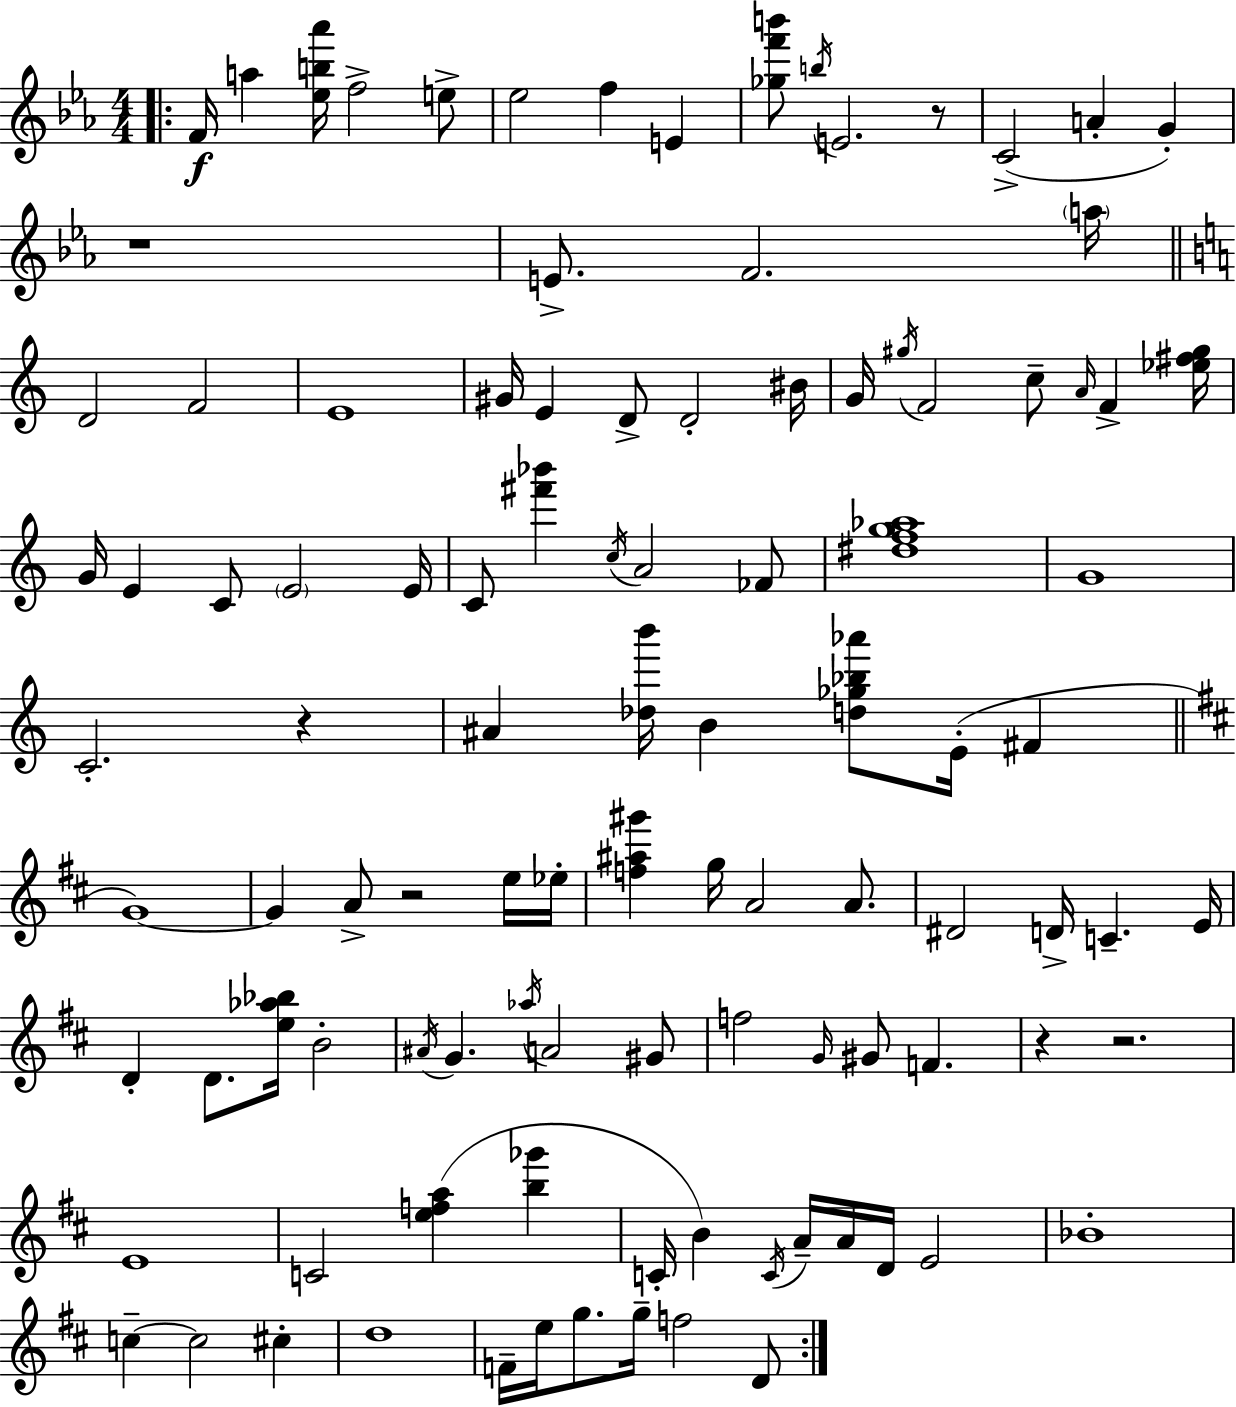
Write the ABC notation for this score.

X:1
T:
M:4/4
L:1/8
K:Cm
|: !f!F/2 =a2 [e=b_a']/2 !accent!f4 !accent!=e | e4 f2 =E2 | [_gf'=b'] {/=b/2} =E6 z | (!accent!C4 .=A2 .G2) |
z8 | !accent!=E3/2 F6 =a/2 ||
K:C
D4 F4 | E8 | ^G/2 E2 !accent!D .D4 ^B/2 | G/2 {/^g/2} F4 !tenuto!c {A/2} !accent!F2 [_e^f^g]/2 |
G/2 E2 C E4 E/2 | C [^f'_b']2 {/c/2} A4 _F | [^dfg_a]8 | G8 |
.C6 z2 | ^A2 [_db']/2 B2 [=d_g_b_a'] (.E/2 ^F2 ||
K:D
G8-) | G2 !accent!A z4 e/2 ._e/2 | [=f^a^g']2 =g/2 =A4 =A3/2 | ^D4 !accent!=D/2 !tenuto!=C3 E/2 |
.D2 D3/2 [e_a_b]/2 .=B4 | {/^A/2} G3 {/_a/2} =A4 ^G | =f4 {G/2} ^G =F3 | z2 z6 |
E8 | =C4 ([e=fa]2 [b_g']2 | .=C/2 B2) {/=C/2} !tenuto!A/2 A/2 D/2 E4 | ._B8 |
!tenuto!=c2- =c4 .^c2 | d8 | !tenuto!=F/2 e/2 g3/2 !tenuto!g/2 =f4 D :|